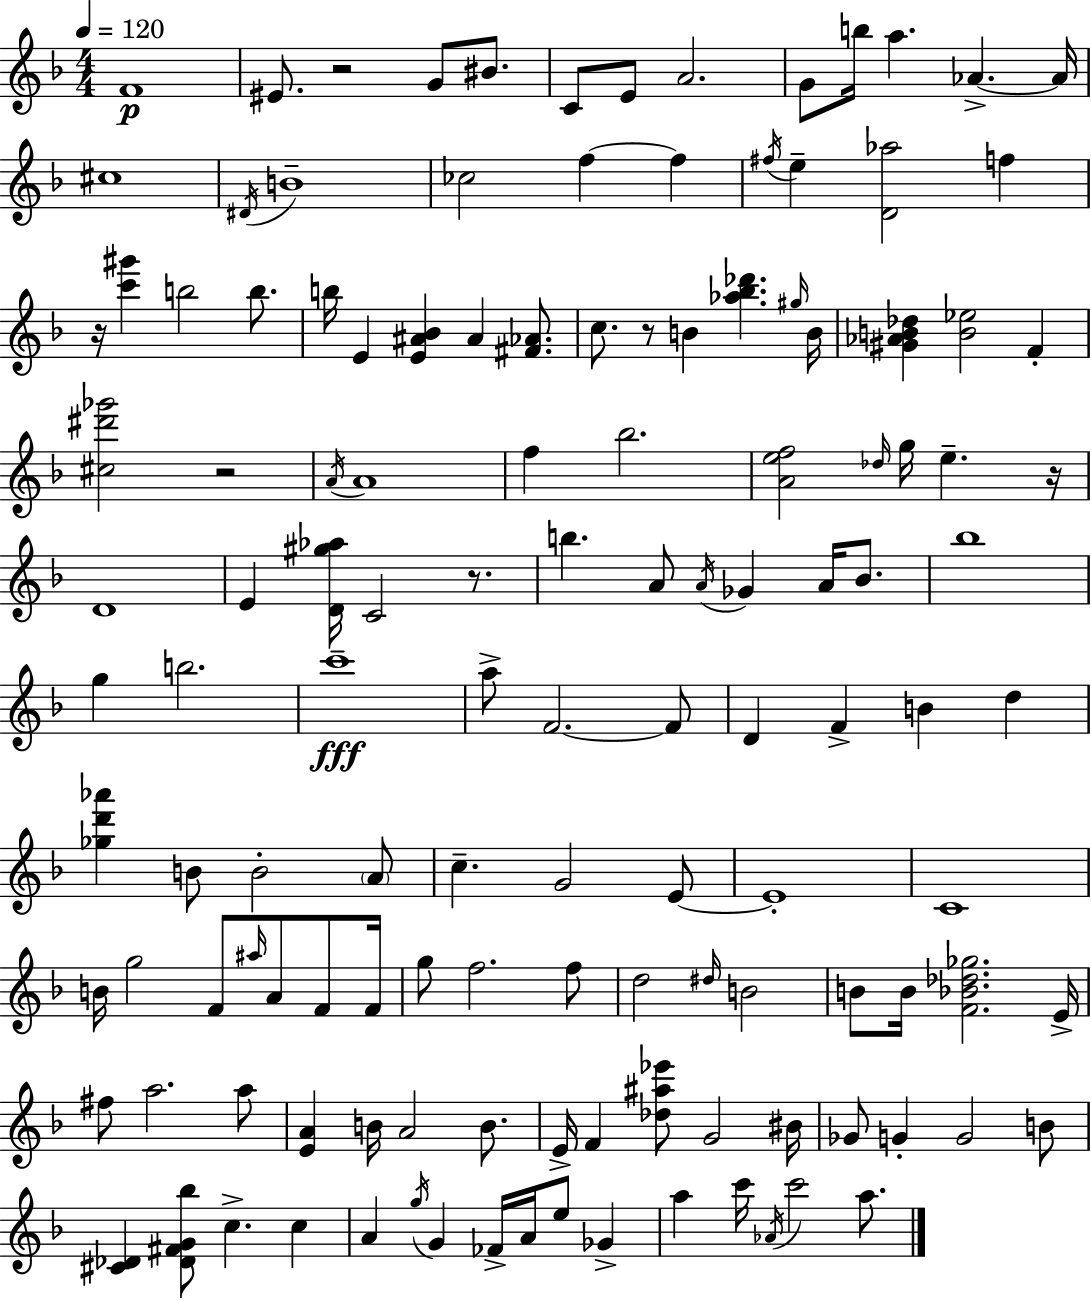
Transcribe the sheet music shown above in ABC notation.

X:1
T:
M:4/4
L:1/8
Q:1/4=120
K:F
!p!F8 | ^E3/2 z4 G ^B3/2 | C E A6 | G =b/2 a3 !accent!_A3- _A/2 |
^c8 | {/^D/2} !tenuto!=B8 | _c4 f2- f2 | {/^f/2} !tenuto!e2 [D_a]4 =f2 |
z/2 [c'^g']2 =b4 =b3/2 | =b/2 E2 [E^A_B]2 ^A2 [^F_A]3/2 | c3/2 z =B2 [_a_b_d']3 {^g/2} =B/2 | [^G_A=B_d]2 [=B_e]4 .F2 |
[^c^d'_g']4 z4 | {/A/2} A8 | f2 b6 | [Aef]4 {_d/2} g/2 !tenuto!e3 z/2 |
D8 | E2 [D^g_a]/2 C4 z3/2 | =b3 A {/A/2} _G2 A/2 _B3/2 | b8 |
g2 =b6 | !fff!!tenuto!c'8 | !accent!a F6- F | D2 !accent!F2 =B2 d2 |
[_gd'_a']2 =B .=B4 =A | !tenuto!c3 G4 E- | .E8 | C8 |
=B/2 g4 F {^a/2} =A F F/2 | g f6 f | d4 {^d/2} =B4 | =B =B/2 [F_B_d_g]6 !accent!E/2 |
^f a6 a | [EA]2 =B/2 A4 =B3/2 | !accent!E/2 F2 [_d^a_e'] G4 ^B/2 | _G .=G2 =G4 =B |
[^C_D]2 [_D^FGb] !accent!=c3 =c2 | A2 {/g/2} G2 !accent!_F/2 A/2 e !accent!_G2 | a2 c'/2 {/_A/2} c'4 =a3/2 |]